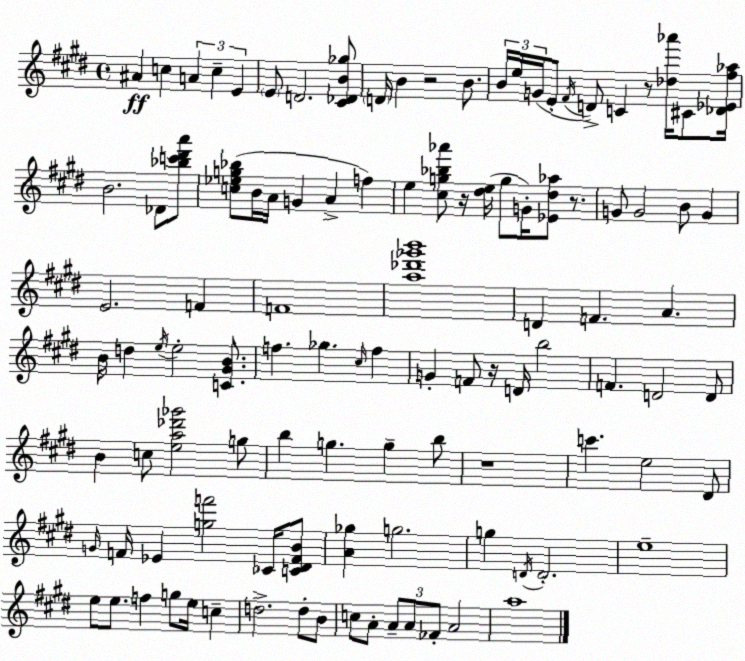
X:1
T:
M:C
L:1/8
K:E
!ff!^A2 =c2 (3=A2 !tenuto!=c2 E2 | E =D6 [C_DB_g] | =D/2 B2 z4 B3/2 | (3B/2 e/2 (=G/2 .E {/F/2} !accent!=D) =C2 z [_d_a']/2 ^C [_D_Ef_a]/2 |
B6 _D [_b=c'^d'a'] | ([=c_e=g_b] =B/2 A/2 =G2 !accent!A2 =f2) | e2 [c=g_b_a'] z/2 ([de]/2 =g .=G/2) [_Ed_a] z3/2 | =G =G4 B =G2 |
E6 =F2 | =F8 | [a_d'_g'b']8 | =D2 =F3 A3 |
B/2 =d2 {/e/2} .e4 [=CGB]3/2 | =f3 _g3 {c/2} =f2 | .=G2 =F z/2 =D/2 b4 | =F3 =D4 =D |
B2 =c [ea_d'_g']4 =g | b2 =g3 !tenuto!=g2 b | z8 | =c'3 e4 D |
{=G/2} =F/2 _E2 [=g=f']4 _C/2 [=CD=FB] | [A_g]2 =g6 | =g2 {/=D/2} .=D6 | !tenuto!e8 |
e e3/2 =f2 =g e/2 !tenuto!=c2 | !accent!=d6 .=d B | =c .A (3!tenuto!A A ._F A4 | a8 |]